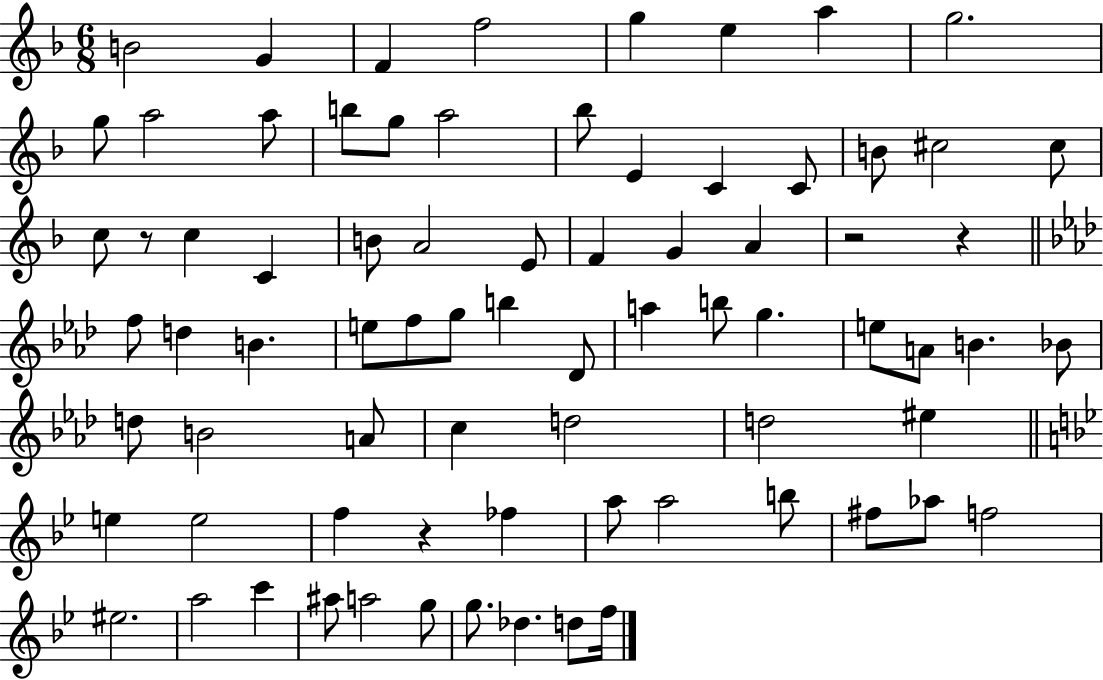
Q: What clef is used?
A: treble